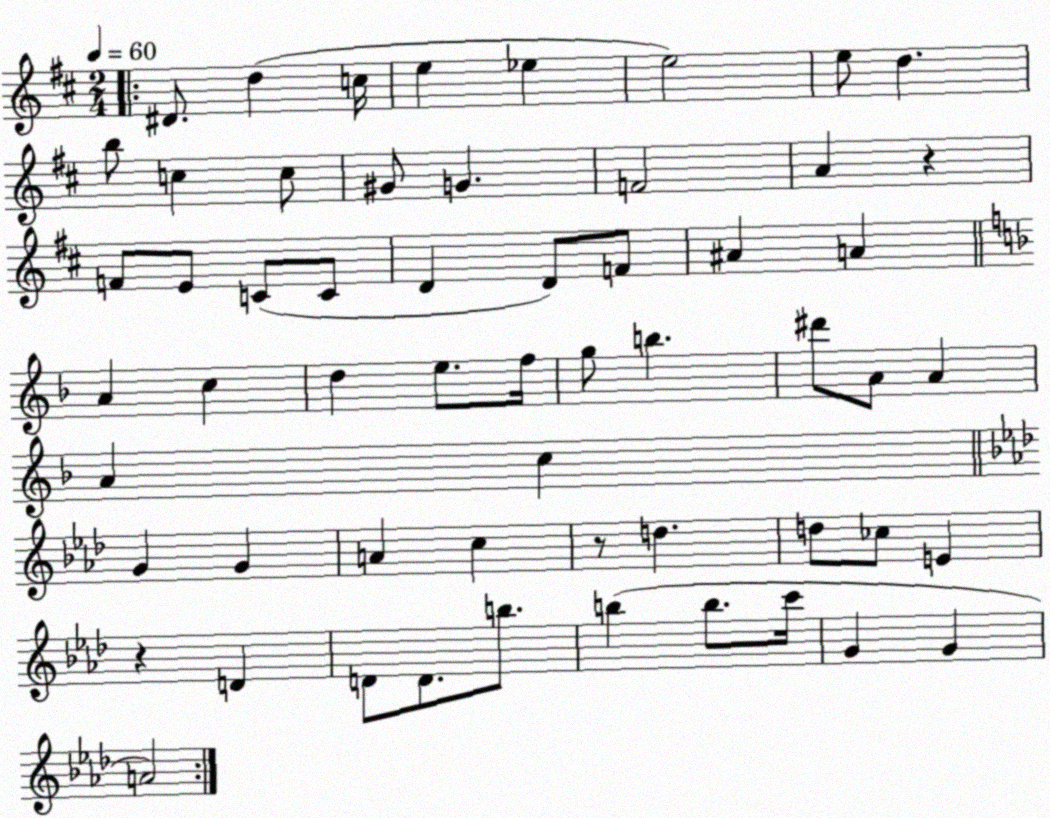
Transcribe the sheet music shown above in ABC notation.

X:1
T:
M:2/4
L:1/8
Q:1/4=60
K:D
|: ^D3/2 (=d2 =c/2 | e2 _e2 | e4) | e d3 |
b =c2 =c | ^G =G3 | =F4 | A2 z2 |
=F E (=C =C | D2 D) =F | ^A2 =A2 ||
K:Dm
A2 c2 | d2 e3/2 f/2 | g =b3 | ^d' A A2 |
A2 c2 ||
K:Ab
G2 G2 | =A2 c2 | z =d3 | =d _c =E2 |
z2 =D2 | =D =D3/2 =b3/2 | (=b2 =b3/2 c'/2 | G2 G2 |
=A4) :|